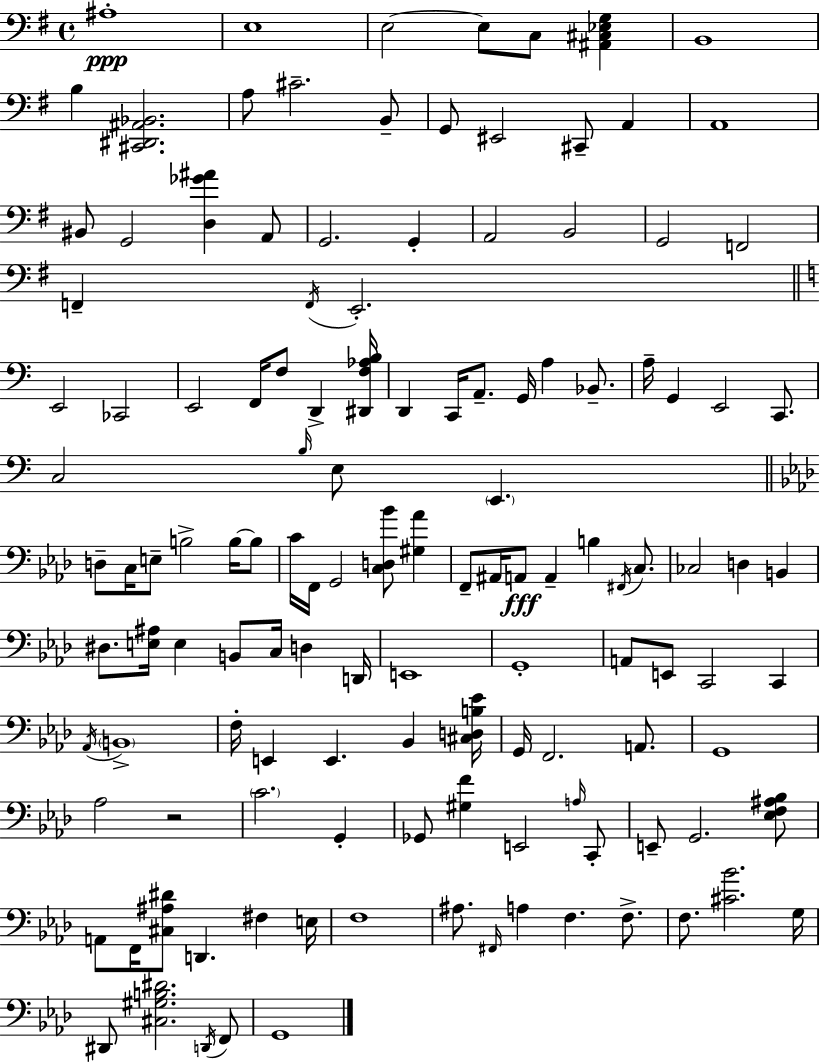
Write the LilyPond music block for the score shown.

{
  \clef bass
  \time 4/4
  \defaultTimeSignature
  \key e \minor
  ais1-.\ppp | e1 | e2~ e8 c8 <ais, cis ees g>4 | b,1 | \break b4 <cis, dis, ais, bes,>2. | a8 cis'2.-- b,8-- | g,8 eis,2 cis,8-- a,4 | a,1 | \break bis,8 g,2 <d ges' ais'>4 a,8 | g,2. g,4-. | a,2 b,2 | g,2 f,2 | \break f,4-- \acciaccatura { f,16 } e,2.-. | \bar "||" \break \key c \major e,2 ces,2 | e,2 f,16 f8 d,4-> <dis, f aes b>16 | d,4 c,16 a,8.-- g,16 a4 bes,8.-- | a16-- g,4 e,2 c,8. | \break c2 \grace { b16 } e8 \parenthesize e,4. | \bar "||" \break \key aes \major d8-- c16 e8-- b2-> b16~ b8 | c'16 f,16 g,2 <c d bes'>8 <gis aes'>4 | f,8-- ais,16 a,8\fff a,4-- b4 \acciaccatura { fis,16 } c8. | ces2 d4 b,4 | \break dis8. <e ais>16 e4 b,8 c16 d4 d,16 | e,1 | g,1-. | a,8 e,8 c,2 c,4 | \break \acciaccatura { aes,16 } \parenthesize b,1-> | f16-. e,4 e,4. bes,4 <cis d b ees'>16 | g,16 f,2. a,8. | g,1 | \break aes2 r2 | \parenthesize c'2. g,4-. | ges,8 <gis f'>4 e,2 \grace { a16 } c,8-. | e,8-- g,2. <ees f ais bes>8 | \break a,8 f,16 <cis ais dis'>8 d,4. fis4 e16 | f1 | ais8. \grace { fis,16 } a4 f4. f8.-> | f8. <cis' bes'>2. g16 | \break dis,8 <cis gis b dis'>2. \acciaccatura { d,16 } f,8 | g,1 | \bar "|."
}